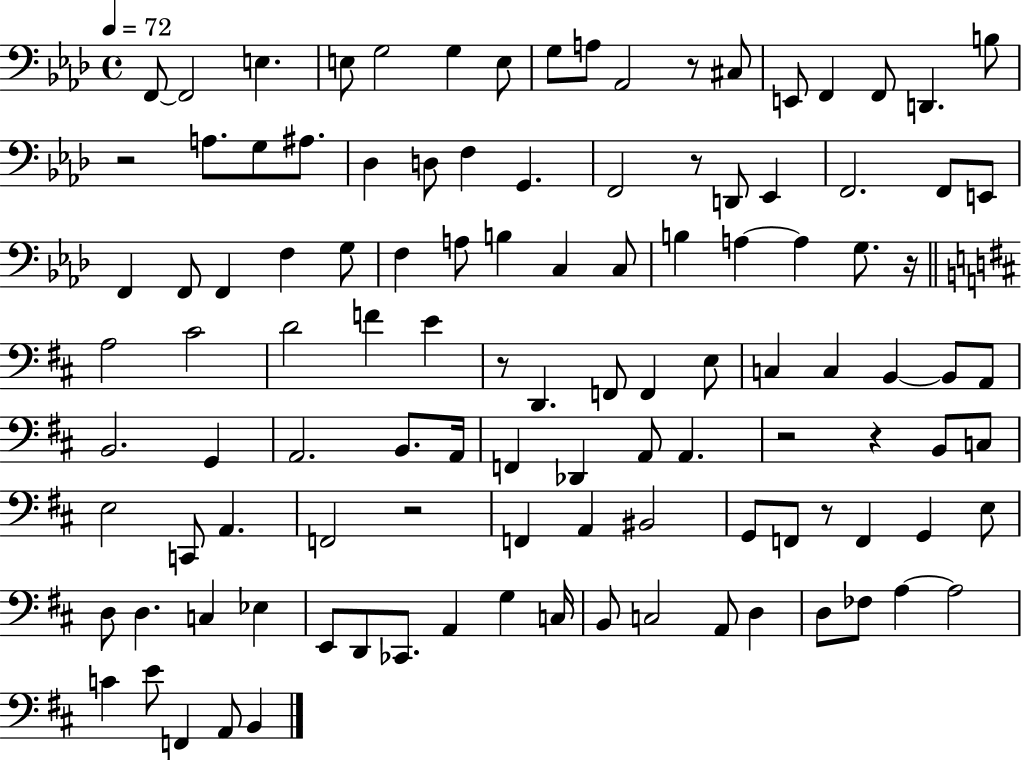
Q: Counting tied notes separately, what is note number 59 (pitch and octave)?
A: G2